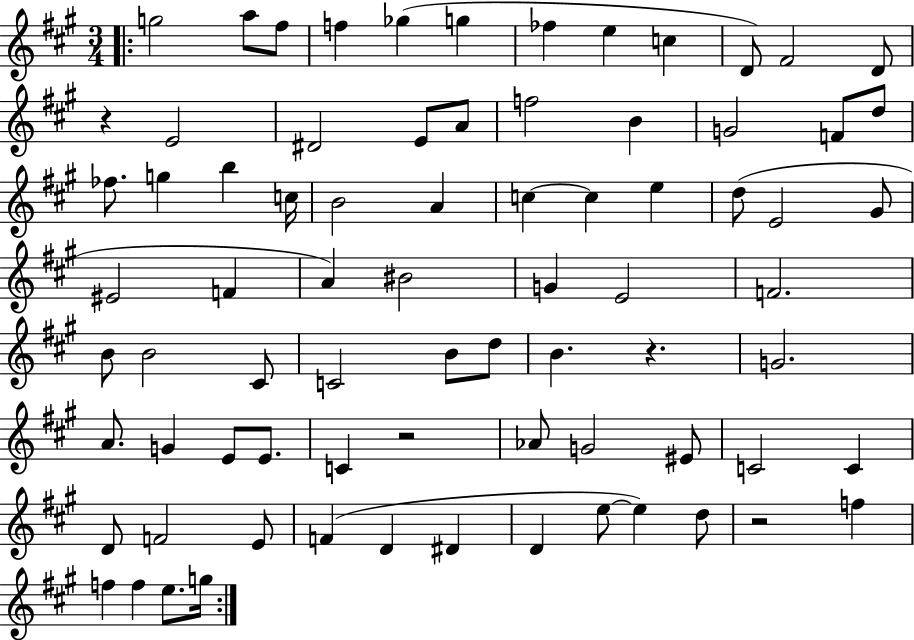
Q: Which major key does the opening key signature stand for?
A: A major